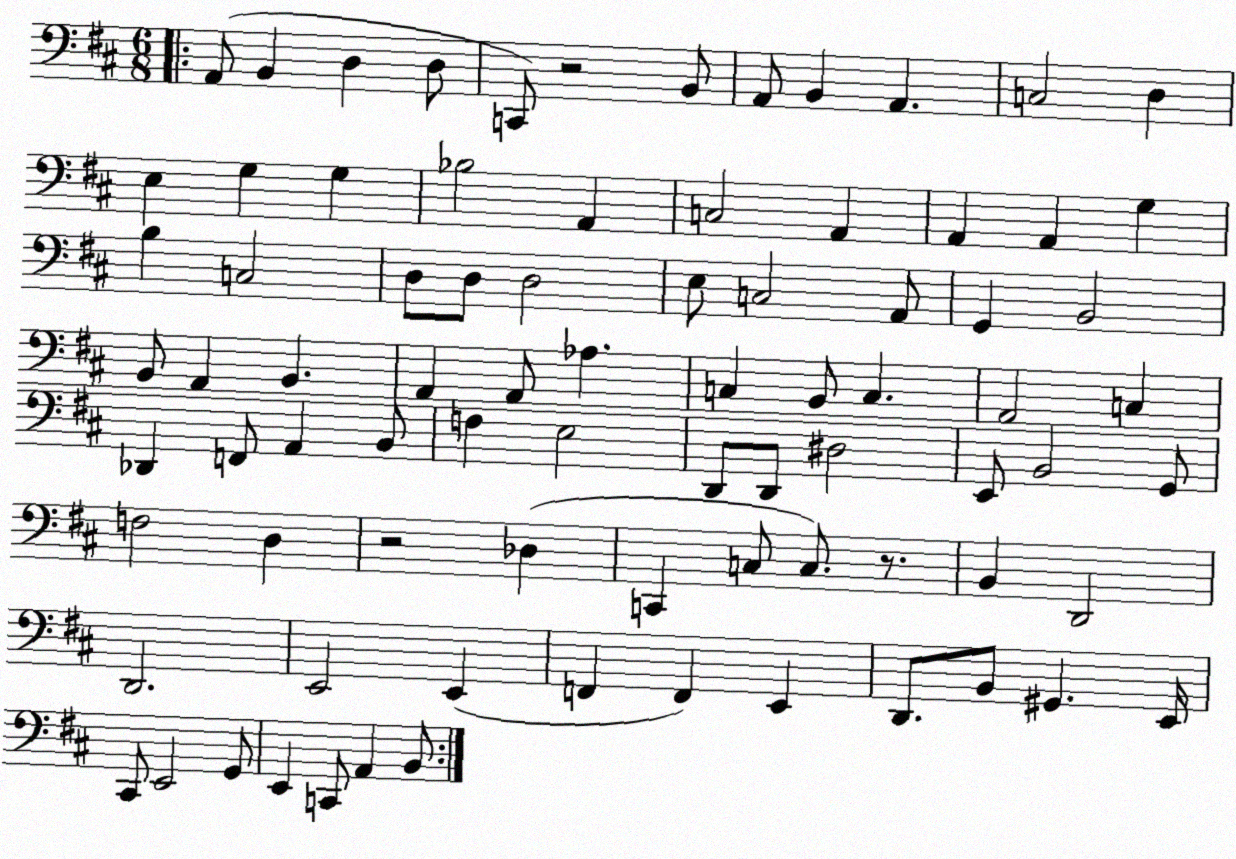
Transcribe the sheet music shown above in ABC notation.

X:1
T:
M:6/8
L:1/8
K:D clef=bass
|: (A,, B,,2 D,2 D, | =C,,) z4 B,, | A,, B,,2 A,,3 | =C,4 D,2 |
E,2 G,2 G,2 | _B,4 A,,2 | =C,4 A,,2 | A,,2 A,,2 G,2 |
B,2 =C,4 | D, D, D,4 | E, =C,4 A,, | G,,2 B,,4 |
B,, A,,2 B,,3 | A,,2 A,, _A,3 | =C,2 B,, =C,3 | A,,4 =C,2 |
_D,,2 =F,, A,,2 B,, | =F,2 E,4 | D,, D,, ^D,4 | E,, B,,4 G,, |
=F,4 D,2 | z4 (_D,2 | =C,,2 =C, =C,3/2) z3/2 | B,,2 D,,4 |
D,,6 | E,,4 (E,,2 | =F,,2 =F,,2) E,,2 | D,,3/2 B,, ^G,,3 E,,/2 |
C,, E,,4 G,, | E,,2 =C,, A,,2 B,, :|